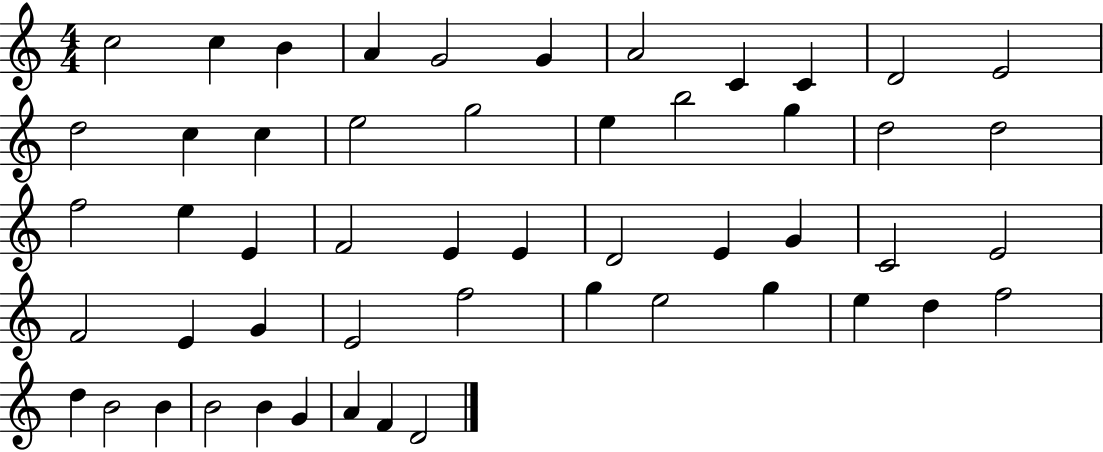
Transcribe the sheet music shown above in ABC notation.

X:1
T:
M:4/4
L:1/8
K:C
c4 c2 B2 | A2 G4 G2 | A4 C2 C2 | D4 E4 |
d4 c2 c2 | e4 g4 | e2 b4 g2 | d4 d4 |
f4 e2 E2 | F4 E2 E2 | D4 E2 G2 | C4 E4 |
F4 E2 G2 | E4 f4 | g2 e4 g2 | e2 d2 f4 |
d2 B4 B2 | B4 B2 G2 | A2 F2 D4 |]